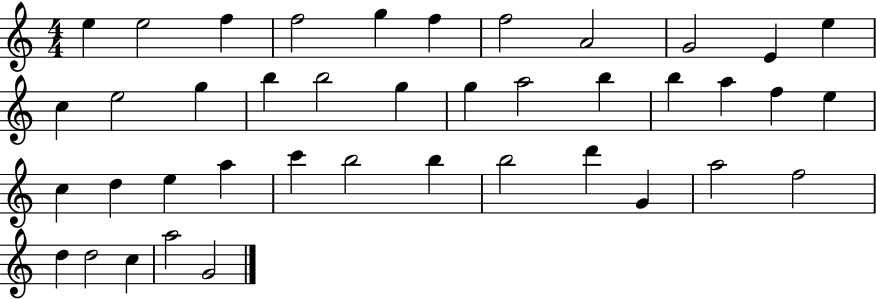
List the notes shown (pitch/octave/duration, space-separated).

E5/q E5/h F5/q F5/h G5/q F5/q F5/h A4/h G4/h E4/q E5/q C5/q E5/h G5/q B5/q B5/h G5/q G5/q A5/h B5/q B5/q A5/q F5/q E5/q C5/q D5/q E5/q A5/q C6/q B5/h B5/q B5/h D6/q G4/q A5/h F5/h D5/q D5/h C5/q A5/h G4/h